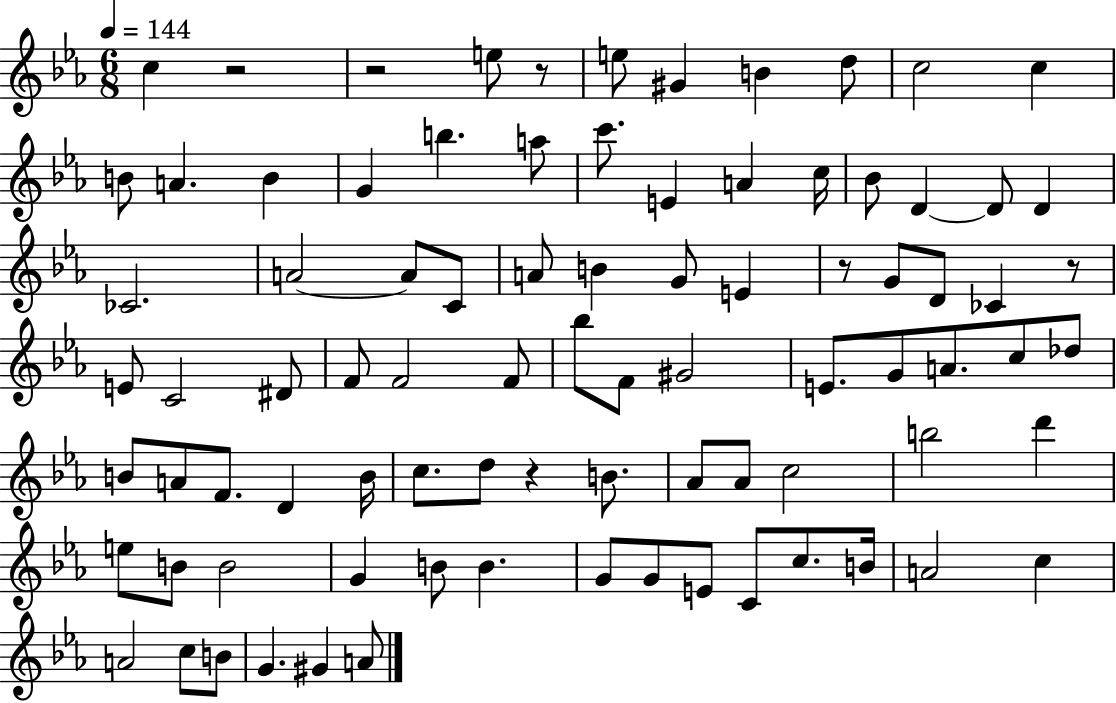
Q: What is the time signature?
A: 6/8